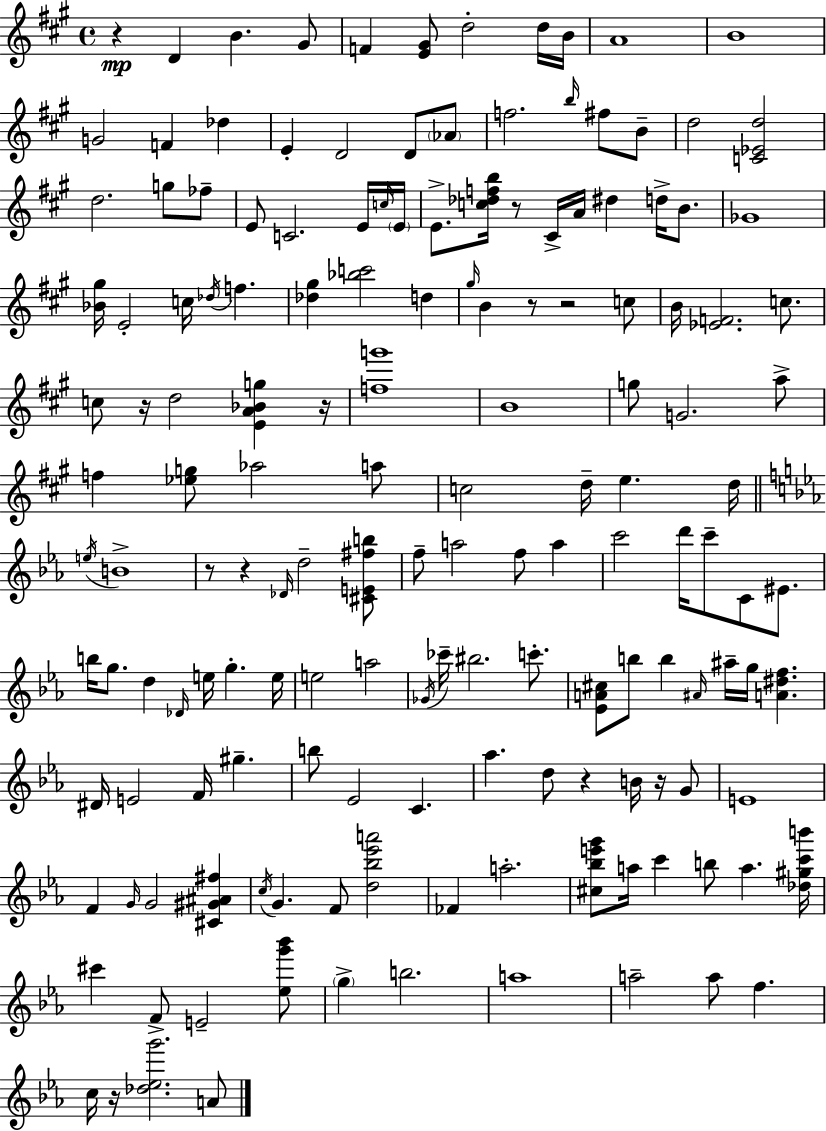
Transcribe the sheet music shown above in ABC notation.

X:1
T:
M:C
L:1/8
K:A
!mp!z2 D2 B3 G | =F2 [EG] .d4 d/2 B/2 | A8 | B8 |
=G4 =F2 _d2 | .E2 D4 D _A | =f6 {b/2} ^f !tenuto!B | d4 [=C_Ed]4 |
d6 =g !tenuto!_f | E =C6 E/2 {=c/2} E/2 | !accent!E3/2 [=c_d=fb]/2 z !accent!^C/2 A/2 ^d2 !accent!=d/2 B3/2 | _G8 |
[_Bg]/2 .E4 =c/2 {/_d/2} =f3 | [_dg]2 [_b=c']4 =d2 | {g/2} B2 z z4 =c | B/2 [_E=F]6 =c3/2 |
=c z/2 d4 [EA_B=g]2 z/2 | [=f=g']8 | B8 | =g =G6 !accent!a |
=f2 [_e=g] _a4 =a | =c4 !tenuto!d/2 e3 d/2 ||
K:Eb
{/=e/2} !accent!=B8 | z z2 {_D/2} !tenuto!=d4 [^C=E^f=b] | !tenuto!f =a4 f =a2 | c'4 d'/2 !tenuto!c' C ^E3/2 |
=b/2 g3/2 d2 {_D/2} =e/2 .g3 =e/2 | =e4 =a4 | {/_G/2} !tenuto!_c'/2 ^b6 .=c'3/2 | [E=A^c] =b =b2 {^A/2} !tenuto!^a/2 g/2 [=A^df]3 |
^D/2 =E4 F/2 !tenuto!^g3 | =b E4 C3 | a3 d z2 =B/2 z/2 G | =E8 |
F2 {G/2} G4 [^C^G^A^f]2 | {/c/2} G3 F [dbe'=a']4 | _F2 .=a6 | [^cb=e'g'] =a/2 =c'2 =b =a3 [_d^g=c'=b']/2 |
^c'2 !accent!F !tenuto!=E4 [_eg'b'] | !accent!g2 =b6 | =a8 | !tenuto!=a4 =a f3 |
c/2 z/2 [_deg']6 =A |]